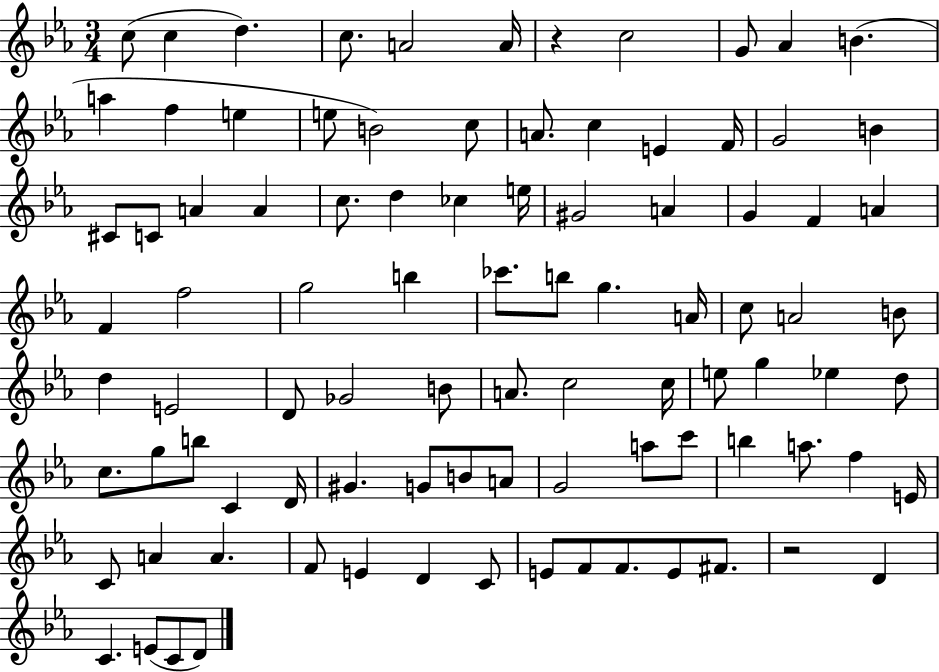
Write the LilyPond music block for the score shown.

{
  \clef treble
  \numericTimeSignature
  \time 3/4
  \key ees \major
  c''8( c''4 d''4.) | c''8. a'2 a'16 | r4 c''2 | g'8 aes'4 b'4.( | \break a''4 f''4 e''4 | e''8 b'2) c''8 | a'8. c''4 e'4 f'16 | g'2 b'4 | \break cis'8 c'8 a'4 a'4 | c''8. d''4 ces''4 e''16 | gis'2 a'4 | g'4 f'4 a'4 | \break f'4 f''2 | g''2 b''4 | ces'''8. b''8 g''4. a'16 | c''8 a'2 b'8 | \break d''4 e'2 | d'8 ges'2 b'8 | a'8. c''2 c''16 | e''8 g''4 ees''4 d''8 | \break c''8. g''8 b''8 c'4 d'16 | gis'4. g'8 b'8 a'8 | g'2 a''8 c'''8 | b''4 a''8. f''4 e'16 | \break c'8 a'4 a'4. | f'8 e'4 d'4 c'8 | e'8 f'8 f'8. e'8 fis'8. | r2 d'4 | \break c'4. e'8( c'8 d'8) | \bar "|."
}